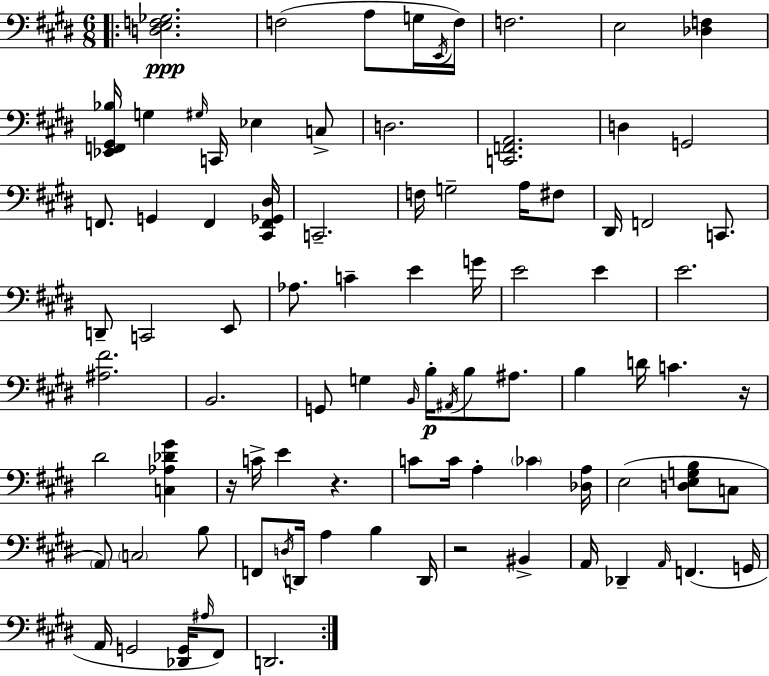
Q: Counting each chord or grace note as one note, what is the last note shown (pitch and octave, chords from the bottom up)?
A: D2